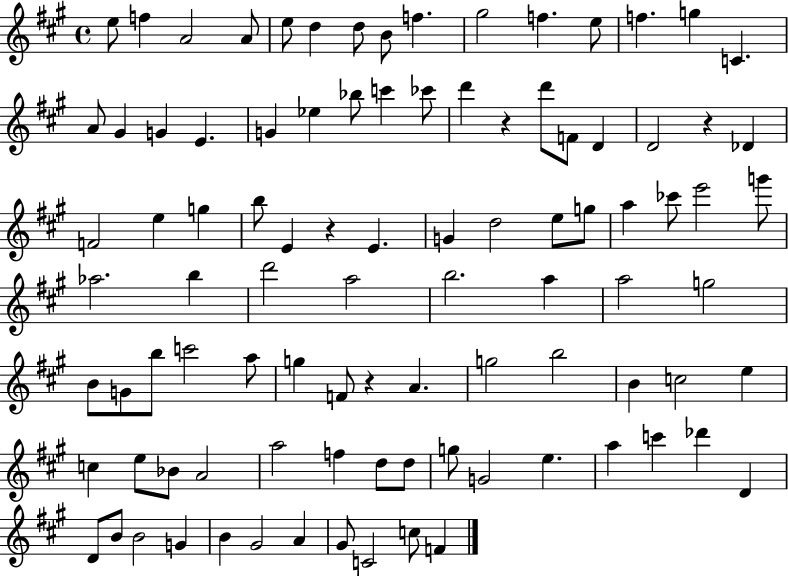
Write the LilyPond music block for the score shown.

{
  \clef treble
  \time 4/4
  \defaultTimeSignature
  \key a \major
  e''8 f''4 a'2 a'8 | e''8 d''4 d''8 b'8 f''4. | gis''2 f''4. e''8 | f''4. g''4 c'4. | \break a'8 gis'4 g'4 e'4. | g'4 ees''4 bes''8 c'''4 ces'''8 | d'''4 r4 d'''8 f'8 d'4 | d'2 r4 des'4 | \break f'2 e''4 g''4 | b''8 e'4 r4 e'4. | g'4 d''2 e''8 g''8 | a''4 ces'''8 e'''2 g'''8 | \break aes''2. b''4 | d'''2 a''2 | b''2. a''4 | a''2 g''2 | \break b'8 g'8 b''8 c'''2 a''8 | g''4 f'8 r4 a'4. | g''2 b''2 | b'4 c''2 e''4 | \break c''4 e''8 bes'8 a'2 | a''2 f''4 d''8 d''8 | g''8 g'2 e''4. | a''4 c'''4 des'''4 d'4 | \break d'8 b'8 b'2 g'4 | b'4 gis'2 a'4 | gis'8 c'2 c''8 f'4 | \bar "|."
}